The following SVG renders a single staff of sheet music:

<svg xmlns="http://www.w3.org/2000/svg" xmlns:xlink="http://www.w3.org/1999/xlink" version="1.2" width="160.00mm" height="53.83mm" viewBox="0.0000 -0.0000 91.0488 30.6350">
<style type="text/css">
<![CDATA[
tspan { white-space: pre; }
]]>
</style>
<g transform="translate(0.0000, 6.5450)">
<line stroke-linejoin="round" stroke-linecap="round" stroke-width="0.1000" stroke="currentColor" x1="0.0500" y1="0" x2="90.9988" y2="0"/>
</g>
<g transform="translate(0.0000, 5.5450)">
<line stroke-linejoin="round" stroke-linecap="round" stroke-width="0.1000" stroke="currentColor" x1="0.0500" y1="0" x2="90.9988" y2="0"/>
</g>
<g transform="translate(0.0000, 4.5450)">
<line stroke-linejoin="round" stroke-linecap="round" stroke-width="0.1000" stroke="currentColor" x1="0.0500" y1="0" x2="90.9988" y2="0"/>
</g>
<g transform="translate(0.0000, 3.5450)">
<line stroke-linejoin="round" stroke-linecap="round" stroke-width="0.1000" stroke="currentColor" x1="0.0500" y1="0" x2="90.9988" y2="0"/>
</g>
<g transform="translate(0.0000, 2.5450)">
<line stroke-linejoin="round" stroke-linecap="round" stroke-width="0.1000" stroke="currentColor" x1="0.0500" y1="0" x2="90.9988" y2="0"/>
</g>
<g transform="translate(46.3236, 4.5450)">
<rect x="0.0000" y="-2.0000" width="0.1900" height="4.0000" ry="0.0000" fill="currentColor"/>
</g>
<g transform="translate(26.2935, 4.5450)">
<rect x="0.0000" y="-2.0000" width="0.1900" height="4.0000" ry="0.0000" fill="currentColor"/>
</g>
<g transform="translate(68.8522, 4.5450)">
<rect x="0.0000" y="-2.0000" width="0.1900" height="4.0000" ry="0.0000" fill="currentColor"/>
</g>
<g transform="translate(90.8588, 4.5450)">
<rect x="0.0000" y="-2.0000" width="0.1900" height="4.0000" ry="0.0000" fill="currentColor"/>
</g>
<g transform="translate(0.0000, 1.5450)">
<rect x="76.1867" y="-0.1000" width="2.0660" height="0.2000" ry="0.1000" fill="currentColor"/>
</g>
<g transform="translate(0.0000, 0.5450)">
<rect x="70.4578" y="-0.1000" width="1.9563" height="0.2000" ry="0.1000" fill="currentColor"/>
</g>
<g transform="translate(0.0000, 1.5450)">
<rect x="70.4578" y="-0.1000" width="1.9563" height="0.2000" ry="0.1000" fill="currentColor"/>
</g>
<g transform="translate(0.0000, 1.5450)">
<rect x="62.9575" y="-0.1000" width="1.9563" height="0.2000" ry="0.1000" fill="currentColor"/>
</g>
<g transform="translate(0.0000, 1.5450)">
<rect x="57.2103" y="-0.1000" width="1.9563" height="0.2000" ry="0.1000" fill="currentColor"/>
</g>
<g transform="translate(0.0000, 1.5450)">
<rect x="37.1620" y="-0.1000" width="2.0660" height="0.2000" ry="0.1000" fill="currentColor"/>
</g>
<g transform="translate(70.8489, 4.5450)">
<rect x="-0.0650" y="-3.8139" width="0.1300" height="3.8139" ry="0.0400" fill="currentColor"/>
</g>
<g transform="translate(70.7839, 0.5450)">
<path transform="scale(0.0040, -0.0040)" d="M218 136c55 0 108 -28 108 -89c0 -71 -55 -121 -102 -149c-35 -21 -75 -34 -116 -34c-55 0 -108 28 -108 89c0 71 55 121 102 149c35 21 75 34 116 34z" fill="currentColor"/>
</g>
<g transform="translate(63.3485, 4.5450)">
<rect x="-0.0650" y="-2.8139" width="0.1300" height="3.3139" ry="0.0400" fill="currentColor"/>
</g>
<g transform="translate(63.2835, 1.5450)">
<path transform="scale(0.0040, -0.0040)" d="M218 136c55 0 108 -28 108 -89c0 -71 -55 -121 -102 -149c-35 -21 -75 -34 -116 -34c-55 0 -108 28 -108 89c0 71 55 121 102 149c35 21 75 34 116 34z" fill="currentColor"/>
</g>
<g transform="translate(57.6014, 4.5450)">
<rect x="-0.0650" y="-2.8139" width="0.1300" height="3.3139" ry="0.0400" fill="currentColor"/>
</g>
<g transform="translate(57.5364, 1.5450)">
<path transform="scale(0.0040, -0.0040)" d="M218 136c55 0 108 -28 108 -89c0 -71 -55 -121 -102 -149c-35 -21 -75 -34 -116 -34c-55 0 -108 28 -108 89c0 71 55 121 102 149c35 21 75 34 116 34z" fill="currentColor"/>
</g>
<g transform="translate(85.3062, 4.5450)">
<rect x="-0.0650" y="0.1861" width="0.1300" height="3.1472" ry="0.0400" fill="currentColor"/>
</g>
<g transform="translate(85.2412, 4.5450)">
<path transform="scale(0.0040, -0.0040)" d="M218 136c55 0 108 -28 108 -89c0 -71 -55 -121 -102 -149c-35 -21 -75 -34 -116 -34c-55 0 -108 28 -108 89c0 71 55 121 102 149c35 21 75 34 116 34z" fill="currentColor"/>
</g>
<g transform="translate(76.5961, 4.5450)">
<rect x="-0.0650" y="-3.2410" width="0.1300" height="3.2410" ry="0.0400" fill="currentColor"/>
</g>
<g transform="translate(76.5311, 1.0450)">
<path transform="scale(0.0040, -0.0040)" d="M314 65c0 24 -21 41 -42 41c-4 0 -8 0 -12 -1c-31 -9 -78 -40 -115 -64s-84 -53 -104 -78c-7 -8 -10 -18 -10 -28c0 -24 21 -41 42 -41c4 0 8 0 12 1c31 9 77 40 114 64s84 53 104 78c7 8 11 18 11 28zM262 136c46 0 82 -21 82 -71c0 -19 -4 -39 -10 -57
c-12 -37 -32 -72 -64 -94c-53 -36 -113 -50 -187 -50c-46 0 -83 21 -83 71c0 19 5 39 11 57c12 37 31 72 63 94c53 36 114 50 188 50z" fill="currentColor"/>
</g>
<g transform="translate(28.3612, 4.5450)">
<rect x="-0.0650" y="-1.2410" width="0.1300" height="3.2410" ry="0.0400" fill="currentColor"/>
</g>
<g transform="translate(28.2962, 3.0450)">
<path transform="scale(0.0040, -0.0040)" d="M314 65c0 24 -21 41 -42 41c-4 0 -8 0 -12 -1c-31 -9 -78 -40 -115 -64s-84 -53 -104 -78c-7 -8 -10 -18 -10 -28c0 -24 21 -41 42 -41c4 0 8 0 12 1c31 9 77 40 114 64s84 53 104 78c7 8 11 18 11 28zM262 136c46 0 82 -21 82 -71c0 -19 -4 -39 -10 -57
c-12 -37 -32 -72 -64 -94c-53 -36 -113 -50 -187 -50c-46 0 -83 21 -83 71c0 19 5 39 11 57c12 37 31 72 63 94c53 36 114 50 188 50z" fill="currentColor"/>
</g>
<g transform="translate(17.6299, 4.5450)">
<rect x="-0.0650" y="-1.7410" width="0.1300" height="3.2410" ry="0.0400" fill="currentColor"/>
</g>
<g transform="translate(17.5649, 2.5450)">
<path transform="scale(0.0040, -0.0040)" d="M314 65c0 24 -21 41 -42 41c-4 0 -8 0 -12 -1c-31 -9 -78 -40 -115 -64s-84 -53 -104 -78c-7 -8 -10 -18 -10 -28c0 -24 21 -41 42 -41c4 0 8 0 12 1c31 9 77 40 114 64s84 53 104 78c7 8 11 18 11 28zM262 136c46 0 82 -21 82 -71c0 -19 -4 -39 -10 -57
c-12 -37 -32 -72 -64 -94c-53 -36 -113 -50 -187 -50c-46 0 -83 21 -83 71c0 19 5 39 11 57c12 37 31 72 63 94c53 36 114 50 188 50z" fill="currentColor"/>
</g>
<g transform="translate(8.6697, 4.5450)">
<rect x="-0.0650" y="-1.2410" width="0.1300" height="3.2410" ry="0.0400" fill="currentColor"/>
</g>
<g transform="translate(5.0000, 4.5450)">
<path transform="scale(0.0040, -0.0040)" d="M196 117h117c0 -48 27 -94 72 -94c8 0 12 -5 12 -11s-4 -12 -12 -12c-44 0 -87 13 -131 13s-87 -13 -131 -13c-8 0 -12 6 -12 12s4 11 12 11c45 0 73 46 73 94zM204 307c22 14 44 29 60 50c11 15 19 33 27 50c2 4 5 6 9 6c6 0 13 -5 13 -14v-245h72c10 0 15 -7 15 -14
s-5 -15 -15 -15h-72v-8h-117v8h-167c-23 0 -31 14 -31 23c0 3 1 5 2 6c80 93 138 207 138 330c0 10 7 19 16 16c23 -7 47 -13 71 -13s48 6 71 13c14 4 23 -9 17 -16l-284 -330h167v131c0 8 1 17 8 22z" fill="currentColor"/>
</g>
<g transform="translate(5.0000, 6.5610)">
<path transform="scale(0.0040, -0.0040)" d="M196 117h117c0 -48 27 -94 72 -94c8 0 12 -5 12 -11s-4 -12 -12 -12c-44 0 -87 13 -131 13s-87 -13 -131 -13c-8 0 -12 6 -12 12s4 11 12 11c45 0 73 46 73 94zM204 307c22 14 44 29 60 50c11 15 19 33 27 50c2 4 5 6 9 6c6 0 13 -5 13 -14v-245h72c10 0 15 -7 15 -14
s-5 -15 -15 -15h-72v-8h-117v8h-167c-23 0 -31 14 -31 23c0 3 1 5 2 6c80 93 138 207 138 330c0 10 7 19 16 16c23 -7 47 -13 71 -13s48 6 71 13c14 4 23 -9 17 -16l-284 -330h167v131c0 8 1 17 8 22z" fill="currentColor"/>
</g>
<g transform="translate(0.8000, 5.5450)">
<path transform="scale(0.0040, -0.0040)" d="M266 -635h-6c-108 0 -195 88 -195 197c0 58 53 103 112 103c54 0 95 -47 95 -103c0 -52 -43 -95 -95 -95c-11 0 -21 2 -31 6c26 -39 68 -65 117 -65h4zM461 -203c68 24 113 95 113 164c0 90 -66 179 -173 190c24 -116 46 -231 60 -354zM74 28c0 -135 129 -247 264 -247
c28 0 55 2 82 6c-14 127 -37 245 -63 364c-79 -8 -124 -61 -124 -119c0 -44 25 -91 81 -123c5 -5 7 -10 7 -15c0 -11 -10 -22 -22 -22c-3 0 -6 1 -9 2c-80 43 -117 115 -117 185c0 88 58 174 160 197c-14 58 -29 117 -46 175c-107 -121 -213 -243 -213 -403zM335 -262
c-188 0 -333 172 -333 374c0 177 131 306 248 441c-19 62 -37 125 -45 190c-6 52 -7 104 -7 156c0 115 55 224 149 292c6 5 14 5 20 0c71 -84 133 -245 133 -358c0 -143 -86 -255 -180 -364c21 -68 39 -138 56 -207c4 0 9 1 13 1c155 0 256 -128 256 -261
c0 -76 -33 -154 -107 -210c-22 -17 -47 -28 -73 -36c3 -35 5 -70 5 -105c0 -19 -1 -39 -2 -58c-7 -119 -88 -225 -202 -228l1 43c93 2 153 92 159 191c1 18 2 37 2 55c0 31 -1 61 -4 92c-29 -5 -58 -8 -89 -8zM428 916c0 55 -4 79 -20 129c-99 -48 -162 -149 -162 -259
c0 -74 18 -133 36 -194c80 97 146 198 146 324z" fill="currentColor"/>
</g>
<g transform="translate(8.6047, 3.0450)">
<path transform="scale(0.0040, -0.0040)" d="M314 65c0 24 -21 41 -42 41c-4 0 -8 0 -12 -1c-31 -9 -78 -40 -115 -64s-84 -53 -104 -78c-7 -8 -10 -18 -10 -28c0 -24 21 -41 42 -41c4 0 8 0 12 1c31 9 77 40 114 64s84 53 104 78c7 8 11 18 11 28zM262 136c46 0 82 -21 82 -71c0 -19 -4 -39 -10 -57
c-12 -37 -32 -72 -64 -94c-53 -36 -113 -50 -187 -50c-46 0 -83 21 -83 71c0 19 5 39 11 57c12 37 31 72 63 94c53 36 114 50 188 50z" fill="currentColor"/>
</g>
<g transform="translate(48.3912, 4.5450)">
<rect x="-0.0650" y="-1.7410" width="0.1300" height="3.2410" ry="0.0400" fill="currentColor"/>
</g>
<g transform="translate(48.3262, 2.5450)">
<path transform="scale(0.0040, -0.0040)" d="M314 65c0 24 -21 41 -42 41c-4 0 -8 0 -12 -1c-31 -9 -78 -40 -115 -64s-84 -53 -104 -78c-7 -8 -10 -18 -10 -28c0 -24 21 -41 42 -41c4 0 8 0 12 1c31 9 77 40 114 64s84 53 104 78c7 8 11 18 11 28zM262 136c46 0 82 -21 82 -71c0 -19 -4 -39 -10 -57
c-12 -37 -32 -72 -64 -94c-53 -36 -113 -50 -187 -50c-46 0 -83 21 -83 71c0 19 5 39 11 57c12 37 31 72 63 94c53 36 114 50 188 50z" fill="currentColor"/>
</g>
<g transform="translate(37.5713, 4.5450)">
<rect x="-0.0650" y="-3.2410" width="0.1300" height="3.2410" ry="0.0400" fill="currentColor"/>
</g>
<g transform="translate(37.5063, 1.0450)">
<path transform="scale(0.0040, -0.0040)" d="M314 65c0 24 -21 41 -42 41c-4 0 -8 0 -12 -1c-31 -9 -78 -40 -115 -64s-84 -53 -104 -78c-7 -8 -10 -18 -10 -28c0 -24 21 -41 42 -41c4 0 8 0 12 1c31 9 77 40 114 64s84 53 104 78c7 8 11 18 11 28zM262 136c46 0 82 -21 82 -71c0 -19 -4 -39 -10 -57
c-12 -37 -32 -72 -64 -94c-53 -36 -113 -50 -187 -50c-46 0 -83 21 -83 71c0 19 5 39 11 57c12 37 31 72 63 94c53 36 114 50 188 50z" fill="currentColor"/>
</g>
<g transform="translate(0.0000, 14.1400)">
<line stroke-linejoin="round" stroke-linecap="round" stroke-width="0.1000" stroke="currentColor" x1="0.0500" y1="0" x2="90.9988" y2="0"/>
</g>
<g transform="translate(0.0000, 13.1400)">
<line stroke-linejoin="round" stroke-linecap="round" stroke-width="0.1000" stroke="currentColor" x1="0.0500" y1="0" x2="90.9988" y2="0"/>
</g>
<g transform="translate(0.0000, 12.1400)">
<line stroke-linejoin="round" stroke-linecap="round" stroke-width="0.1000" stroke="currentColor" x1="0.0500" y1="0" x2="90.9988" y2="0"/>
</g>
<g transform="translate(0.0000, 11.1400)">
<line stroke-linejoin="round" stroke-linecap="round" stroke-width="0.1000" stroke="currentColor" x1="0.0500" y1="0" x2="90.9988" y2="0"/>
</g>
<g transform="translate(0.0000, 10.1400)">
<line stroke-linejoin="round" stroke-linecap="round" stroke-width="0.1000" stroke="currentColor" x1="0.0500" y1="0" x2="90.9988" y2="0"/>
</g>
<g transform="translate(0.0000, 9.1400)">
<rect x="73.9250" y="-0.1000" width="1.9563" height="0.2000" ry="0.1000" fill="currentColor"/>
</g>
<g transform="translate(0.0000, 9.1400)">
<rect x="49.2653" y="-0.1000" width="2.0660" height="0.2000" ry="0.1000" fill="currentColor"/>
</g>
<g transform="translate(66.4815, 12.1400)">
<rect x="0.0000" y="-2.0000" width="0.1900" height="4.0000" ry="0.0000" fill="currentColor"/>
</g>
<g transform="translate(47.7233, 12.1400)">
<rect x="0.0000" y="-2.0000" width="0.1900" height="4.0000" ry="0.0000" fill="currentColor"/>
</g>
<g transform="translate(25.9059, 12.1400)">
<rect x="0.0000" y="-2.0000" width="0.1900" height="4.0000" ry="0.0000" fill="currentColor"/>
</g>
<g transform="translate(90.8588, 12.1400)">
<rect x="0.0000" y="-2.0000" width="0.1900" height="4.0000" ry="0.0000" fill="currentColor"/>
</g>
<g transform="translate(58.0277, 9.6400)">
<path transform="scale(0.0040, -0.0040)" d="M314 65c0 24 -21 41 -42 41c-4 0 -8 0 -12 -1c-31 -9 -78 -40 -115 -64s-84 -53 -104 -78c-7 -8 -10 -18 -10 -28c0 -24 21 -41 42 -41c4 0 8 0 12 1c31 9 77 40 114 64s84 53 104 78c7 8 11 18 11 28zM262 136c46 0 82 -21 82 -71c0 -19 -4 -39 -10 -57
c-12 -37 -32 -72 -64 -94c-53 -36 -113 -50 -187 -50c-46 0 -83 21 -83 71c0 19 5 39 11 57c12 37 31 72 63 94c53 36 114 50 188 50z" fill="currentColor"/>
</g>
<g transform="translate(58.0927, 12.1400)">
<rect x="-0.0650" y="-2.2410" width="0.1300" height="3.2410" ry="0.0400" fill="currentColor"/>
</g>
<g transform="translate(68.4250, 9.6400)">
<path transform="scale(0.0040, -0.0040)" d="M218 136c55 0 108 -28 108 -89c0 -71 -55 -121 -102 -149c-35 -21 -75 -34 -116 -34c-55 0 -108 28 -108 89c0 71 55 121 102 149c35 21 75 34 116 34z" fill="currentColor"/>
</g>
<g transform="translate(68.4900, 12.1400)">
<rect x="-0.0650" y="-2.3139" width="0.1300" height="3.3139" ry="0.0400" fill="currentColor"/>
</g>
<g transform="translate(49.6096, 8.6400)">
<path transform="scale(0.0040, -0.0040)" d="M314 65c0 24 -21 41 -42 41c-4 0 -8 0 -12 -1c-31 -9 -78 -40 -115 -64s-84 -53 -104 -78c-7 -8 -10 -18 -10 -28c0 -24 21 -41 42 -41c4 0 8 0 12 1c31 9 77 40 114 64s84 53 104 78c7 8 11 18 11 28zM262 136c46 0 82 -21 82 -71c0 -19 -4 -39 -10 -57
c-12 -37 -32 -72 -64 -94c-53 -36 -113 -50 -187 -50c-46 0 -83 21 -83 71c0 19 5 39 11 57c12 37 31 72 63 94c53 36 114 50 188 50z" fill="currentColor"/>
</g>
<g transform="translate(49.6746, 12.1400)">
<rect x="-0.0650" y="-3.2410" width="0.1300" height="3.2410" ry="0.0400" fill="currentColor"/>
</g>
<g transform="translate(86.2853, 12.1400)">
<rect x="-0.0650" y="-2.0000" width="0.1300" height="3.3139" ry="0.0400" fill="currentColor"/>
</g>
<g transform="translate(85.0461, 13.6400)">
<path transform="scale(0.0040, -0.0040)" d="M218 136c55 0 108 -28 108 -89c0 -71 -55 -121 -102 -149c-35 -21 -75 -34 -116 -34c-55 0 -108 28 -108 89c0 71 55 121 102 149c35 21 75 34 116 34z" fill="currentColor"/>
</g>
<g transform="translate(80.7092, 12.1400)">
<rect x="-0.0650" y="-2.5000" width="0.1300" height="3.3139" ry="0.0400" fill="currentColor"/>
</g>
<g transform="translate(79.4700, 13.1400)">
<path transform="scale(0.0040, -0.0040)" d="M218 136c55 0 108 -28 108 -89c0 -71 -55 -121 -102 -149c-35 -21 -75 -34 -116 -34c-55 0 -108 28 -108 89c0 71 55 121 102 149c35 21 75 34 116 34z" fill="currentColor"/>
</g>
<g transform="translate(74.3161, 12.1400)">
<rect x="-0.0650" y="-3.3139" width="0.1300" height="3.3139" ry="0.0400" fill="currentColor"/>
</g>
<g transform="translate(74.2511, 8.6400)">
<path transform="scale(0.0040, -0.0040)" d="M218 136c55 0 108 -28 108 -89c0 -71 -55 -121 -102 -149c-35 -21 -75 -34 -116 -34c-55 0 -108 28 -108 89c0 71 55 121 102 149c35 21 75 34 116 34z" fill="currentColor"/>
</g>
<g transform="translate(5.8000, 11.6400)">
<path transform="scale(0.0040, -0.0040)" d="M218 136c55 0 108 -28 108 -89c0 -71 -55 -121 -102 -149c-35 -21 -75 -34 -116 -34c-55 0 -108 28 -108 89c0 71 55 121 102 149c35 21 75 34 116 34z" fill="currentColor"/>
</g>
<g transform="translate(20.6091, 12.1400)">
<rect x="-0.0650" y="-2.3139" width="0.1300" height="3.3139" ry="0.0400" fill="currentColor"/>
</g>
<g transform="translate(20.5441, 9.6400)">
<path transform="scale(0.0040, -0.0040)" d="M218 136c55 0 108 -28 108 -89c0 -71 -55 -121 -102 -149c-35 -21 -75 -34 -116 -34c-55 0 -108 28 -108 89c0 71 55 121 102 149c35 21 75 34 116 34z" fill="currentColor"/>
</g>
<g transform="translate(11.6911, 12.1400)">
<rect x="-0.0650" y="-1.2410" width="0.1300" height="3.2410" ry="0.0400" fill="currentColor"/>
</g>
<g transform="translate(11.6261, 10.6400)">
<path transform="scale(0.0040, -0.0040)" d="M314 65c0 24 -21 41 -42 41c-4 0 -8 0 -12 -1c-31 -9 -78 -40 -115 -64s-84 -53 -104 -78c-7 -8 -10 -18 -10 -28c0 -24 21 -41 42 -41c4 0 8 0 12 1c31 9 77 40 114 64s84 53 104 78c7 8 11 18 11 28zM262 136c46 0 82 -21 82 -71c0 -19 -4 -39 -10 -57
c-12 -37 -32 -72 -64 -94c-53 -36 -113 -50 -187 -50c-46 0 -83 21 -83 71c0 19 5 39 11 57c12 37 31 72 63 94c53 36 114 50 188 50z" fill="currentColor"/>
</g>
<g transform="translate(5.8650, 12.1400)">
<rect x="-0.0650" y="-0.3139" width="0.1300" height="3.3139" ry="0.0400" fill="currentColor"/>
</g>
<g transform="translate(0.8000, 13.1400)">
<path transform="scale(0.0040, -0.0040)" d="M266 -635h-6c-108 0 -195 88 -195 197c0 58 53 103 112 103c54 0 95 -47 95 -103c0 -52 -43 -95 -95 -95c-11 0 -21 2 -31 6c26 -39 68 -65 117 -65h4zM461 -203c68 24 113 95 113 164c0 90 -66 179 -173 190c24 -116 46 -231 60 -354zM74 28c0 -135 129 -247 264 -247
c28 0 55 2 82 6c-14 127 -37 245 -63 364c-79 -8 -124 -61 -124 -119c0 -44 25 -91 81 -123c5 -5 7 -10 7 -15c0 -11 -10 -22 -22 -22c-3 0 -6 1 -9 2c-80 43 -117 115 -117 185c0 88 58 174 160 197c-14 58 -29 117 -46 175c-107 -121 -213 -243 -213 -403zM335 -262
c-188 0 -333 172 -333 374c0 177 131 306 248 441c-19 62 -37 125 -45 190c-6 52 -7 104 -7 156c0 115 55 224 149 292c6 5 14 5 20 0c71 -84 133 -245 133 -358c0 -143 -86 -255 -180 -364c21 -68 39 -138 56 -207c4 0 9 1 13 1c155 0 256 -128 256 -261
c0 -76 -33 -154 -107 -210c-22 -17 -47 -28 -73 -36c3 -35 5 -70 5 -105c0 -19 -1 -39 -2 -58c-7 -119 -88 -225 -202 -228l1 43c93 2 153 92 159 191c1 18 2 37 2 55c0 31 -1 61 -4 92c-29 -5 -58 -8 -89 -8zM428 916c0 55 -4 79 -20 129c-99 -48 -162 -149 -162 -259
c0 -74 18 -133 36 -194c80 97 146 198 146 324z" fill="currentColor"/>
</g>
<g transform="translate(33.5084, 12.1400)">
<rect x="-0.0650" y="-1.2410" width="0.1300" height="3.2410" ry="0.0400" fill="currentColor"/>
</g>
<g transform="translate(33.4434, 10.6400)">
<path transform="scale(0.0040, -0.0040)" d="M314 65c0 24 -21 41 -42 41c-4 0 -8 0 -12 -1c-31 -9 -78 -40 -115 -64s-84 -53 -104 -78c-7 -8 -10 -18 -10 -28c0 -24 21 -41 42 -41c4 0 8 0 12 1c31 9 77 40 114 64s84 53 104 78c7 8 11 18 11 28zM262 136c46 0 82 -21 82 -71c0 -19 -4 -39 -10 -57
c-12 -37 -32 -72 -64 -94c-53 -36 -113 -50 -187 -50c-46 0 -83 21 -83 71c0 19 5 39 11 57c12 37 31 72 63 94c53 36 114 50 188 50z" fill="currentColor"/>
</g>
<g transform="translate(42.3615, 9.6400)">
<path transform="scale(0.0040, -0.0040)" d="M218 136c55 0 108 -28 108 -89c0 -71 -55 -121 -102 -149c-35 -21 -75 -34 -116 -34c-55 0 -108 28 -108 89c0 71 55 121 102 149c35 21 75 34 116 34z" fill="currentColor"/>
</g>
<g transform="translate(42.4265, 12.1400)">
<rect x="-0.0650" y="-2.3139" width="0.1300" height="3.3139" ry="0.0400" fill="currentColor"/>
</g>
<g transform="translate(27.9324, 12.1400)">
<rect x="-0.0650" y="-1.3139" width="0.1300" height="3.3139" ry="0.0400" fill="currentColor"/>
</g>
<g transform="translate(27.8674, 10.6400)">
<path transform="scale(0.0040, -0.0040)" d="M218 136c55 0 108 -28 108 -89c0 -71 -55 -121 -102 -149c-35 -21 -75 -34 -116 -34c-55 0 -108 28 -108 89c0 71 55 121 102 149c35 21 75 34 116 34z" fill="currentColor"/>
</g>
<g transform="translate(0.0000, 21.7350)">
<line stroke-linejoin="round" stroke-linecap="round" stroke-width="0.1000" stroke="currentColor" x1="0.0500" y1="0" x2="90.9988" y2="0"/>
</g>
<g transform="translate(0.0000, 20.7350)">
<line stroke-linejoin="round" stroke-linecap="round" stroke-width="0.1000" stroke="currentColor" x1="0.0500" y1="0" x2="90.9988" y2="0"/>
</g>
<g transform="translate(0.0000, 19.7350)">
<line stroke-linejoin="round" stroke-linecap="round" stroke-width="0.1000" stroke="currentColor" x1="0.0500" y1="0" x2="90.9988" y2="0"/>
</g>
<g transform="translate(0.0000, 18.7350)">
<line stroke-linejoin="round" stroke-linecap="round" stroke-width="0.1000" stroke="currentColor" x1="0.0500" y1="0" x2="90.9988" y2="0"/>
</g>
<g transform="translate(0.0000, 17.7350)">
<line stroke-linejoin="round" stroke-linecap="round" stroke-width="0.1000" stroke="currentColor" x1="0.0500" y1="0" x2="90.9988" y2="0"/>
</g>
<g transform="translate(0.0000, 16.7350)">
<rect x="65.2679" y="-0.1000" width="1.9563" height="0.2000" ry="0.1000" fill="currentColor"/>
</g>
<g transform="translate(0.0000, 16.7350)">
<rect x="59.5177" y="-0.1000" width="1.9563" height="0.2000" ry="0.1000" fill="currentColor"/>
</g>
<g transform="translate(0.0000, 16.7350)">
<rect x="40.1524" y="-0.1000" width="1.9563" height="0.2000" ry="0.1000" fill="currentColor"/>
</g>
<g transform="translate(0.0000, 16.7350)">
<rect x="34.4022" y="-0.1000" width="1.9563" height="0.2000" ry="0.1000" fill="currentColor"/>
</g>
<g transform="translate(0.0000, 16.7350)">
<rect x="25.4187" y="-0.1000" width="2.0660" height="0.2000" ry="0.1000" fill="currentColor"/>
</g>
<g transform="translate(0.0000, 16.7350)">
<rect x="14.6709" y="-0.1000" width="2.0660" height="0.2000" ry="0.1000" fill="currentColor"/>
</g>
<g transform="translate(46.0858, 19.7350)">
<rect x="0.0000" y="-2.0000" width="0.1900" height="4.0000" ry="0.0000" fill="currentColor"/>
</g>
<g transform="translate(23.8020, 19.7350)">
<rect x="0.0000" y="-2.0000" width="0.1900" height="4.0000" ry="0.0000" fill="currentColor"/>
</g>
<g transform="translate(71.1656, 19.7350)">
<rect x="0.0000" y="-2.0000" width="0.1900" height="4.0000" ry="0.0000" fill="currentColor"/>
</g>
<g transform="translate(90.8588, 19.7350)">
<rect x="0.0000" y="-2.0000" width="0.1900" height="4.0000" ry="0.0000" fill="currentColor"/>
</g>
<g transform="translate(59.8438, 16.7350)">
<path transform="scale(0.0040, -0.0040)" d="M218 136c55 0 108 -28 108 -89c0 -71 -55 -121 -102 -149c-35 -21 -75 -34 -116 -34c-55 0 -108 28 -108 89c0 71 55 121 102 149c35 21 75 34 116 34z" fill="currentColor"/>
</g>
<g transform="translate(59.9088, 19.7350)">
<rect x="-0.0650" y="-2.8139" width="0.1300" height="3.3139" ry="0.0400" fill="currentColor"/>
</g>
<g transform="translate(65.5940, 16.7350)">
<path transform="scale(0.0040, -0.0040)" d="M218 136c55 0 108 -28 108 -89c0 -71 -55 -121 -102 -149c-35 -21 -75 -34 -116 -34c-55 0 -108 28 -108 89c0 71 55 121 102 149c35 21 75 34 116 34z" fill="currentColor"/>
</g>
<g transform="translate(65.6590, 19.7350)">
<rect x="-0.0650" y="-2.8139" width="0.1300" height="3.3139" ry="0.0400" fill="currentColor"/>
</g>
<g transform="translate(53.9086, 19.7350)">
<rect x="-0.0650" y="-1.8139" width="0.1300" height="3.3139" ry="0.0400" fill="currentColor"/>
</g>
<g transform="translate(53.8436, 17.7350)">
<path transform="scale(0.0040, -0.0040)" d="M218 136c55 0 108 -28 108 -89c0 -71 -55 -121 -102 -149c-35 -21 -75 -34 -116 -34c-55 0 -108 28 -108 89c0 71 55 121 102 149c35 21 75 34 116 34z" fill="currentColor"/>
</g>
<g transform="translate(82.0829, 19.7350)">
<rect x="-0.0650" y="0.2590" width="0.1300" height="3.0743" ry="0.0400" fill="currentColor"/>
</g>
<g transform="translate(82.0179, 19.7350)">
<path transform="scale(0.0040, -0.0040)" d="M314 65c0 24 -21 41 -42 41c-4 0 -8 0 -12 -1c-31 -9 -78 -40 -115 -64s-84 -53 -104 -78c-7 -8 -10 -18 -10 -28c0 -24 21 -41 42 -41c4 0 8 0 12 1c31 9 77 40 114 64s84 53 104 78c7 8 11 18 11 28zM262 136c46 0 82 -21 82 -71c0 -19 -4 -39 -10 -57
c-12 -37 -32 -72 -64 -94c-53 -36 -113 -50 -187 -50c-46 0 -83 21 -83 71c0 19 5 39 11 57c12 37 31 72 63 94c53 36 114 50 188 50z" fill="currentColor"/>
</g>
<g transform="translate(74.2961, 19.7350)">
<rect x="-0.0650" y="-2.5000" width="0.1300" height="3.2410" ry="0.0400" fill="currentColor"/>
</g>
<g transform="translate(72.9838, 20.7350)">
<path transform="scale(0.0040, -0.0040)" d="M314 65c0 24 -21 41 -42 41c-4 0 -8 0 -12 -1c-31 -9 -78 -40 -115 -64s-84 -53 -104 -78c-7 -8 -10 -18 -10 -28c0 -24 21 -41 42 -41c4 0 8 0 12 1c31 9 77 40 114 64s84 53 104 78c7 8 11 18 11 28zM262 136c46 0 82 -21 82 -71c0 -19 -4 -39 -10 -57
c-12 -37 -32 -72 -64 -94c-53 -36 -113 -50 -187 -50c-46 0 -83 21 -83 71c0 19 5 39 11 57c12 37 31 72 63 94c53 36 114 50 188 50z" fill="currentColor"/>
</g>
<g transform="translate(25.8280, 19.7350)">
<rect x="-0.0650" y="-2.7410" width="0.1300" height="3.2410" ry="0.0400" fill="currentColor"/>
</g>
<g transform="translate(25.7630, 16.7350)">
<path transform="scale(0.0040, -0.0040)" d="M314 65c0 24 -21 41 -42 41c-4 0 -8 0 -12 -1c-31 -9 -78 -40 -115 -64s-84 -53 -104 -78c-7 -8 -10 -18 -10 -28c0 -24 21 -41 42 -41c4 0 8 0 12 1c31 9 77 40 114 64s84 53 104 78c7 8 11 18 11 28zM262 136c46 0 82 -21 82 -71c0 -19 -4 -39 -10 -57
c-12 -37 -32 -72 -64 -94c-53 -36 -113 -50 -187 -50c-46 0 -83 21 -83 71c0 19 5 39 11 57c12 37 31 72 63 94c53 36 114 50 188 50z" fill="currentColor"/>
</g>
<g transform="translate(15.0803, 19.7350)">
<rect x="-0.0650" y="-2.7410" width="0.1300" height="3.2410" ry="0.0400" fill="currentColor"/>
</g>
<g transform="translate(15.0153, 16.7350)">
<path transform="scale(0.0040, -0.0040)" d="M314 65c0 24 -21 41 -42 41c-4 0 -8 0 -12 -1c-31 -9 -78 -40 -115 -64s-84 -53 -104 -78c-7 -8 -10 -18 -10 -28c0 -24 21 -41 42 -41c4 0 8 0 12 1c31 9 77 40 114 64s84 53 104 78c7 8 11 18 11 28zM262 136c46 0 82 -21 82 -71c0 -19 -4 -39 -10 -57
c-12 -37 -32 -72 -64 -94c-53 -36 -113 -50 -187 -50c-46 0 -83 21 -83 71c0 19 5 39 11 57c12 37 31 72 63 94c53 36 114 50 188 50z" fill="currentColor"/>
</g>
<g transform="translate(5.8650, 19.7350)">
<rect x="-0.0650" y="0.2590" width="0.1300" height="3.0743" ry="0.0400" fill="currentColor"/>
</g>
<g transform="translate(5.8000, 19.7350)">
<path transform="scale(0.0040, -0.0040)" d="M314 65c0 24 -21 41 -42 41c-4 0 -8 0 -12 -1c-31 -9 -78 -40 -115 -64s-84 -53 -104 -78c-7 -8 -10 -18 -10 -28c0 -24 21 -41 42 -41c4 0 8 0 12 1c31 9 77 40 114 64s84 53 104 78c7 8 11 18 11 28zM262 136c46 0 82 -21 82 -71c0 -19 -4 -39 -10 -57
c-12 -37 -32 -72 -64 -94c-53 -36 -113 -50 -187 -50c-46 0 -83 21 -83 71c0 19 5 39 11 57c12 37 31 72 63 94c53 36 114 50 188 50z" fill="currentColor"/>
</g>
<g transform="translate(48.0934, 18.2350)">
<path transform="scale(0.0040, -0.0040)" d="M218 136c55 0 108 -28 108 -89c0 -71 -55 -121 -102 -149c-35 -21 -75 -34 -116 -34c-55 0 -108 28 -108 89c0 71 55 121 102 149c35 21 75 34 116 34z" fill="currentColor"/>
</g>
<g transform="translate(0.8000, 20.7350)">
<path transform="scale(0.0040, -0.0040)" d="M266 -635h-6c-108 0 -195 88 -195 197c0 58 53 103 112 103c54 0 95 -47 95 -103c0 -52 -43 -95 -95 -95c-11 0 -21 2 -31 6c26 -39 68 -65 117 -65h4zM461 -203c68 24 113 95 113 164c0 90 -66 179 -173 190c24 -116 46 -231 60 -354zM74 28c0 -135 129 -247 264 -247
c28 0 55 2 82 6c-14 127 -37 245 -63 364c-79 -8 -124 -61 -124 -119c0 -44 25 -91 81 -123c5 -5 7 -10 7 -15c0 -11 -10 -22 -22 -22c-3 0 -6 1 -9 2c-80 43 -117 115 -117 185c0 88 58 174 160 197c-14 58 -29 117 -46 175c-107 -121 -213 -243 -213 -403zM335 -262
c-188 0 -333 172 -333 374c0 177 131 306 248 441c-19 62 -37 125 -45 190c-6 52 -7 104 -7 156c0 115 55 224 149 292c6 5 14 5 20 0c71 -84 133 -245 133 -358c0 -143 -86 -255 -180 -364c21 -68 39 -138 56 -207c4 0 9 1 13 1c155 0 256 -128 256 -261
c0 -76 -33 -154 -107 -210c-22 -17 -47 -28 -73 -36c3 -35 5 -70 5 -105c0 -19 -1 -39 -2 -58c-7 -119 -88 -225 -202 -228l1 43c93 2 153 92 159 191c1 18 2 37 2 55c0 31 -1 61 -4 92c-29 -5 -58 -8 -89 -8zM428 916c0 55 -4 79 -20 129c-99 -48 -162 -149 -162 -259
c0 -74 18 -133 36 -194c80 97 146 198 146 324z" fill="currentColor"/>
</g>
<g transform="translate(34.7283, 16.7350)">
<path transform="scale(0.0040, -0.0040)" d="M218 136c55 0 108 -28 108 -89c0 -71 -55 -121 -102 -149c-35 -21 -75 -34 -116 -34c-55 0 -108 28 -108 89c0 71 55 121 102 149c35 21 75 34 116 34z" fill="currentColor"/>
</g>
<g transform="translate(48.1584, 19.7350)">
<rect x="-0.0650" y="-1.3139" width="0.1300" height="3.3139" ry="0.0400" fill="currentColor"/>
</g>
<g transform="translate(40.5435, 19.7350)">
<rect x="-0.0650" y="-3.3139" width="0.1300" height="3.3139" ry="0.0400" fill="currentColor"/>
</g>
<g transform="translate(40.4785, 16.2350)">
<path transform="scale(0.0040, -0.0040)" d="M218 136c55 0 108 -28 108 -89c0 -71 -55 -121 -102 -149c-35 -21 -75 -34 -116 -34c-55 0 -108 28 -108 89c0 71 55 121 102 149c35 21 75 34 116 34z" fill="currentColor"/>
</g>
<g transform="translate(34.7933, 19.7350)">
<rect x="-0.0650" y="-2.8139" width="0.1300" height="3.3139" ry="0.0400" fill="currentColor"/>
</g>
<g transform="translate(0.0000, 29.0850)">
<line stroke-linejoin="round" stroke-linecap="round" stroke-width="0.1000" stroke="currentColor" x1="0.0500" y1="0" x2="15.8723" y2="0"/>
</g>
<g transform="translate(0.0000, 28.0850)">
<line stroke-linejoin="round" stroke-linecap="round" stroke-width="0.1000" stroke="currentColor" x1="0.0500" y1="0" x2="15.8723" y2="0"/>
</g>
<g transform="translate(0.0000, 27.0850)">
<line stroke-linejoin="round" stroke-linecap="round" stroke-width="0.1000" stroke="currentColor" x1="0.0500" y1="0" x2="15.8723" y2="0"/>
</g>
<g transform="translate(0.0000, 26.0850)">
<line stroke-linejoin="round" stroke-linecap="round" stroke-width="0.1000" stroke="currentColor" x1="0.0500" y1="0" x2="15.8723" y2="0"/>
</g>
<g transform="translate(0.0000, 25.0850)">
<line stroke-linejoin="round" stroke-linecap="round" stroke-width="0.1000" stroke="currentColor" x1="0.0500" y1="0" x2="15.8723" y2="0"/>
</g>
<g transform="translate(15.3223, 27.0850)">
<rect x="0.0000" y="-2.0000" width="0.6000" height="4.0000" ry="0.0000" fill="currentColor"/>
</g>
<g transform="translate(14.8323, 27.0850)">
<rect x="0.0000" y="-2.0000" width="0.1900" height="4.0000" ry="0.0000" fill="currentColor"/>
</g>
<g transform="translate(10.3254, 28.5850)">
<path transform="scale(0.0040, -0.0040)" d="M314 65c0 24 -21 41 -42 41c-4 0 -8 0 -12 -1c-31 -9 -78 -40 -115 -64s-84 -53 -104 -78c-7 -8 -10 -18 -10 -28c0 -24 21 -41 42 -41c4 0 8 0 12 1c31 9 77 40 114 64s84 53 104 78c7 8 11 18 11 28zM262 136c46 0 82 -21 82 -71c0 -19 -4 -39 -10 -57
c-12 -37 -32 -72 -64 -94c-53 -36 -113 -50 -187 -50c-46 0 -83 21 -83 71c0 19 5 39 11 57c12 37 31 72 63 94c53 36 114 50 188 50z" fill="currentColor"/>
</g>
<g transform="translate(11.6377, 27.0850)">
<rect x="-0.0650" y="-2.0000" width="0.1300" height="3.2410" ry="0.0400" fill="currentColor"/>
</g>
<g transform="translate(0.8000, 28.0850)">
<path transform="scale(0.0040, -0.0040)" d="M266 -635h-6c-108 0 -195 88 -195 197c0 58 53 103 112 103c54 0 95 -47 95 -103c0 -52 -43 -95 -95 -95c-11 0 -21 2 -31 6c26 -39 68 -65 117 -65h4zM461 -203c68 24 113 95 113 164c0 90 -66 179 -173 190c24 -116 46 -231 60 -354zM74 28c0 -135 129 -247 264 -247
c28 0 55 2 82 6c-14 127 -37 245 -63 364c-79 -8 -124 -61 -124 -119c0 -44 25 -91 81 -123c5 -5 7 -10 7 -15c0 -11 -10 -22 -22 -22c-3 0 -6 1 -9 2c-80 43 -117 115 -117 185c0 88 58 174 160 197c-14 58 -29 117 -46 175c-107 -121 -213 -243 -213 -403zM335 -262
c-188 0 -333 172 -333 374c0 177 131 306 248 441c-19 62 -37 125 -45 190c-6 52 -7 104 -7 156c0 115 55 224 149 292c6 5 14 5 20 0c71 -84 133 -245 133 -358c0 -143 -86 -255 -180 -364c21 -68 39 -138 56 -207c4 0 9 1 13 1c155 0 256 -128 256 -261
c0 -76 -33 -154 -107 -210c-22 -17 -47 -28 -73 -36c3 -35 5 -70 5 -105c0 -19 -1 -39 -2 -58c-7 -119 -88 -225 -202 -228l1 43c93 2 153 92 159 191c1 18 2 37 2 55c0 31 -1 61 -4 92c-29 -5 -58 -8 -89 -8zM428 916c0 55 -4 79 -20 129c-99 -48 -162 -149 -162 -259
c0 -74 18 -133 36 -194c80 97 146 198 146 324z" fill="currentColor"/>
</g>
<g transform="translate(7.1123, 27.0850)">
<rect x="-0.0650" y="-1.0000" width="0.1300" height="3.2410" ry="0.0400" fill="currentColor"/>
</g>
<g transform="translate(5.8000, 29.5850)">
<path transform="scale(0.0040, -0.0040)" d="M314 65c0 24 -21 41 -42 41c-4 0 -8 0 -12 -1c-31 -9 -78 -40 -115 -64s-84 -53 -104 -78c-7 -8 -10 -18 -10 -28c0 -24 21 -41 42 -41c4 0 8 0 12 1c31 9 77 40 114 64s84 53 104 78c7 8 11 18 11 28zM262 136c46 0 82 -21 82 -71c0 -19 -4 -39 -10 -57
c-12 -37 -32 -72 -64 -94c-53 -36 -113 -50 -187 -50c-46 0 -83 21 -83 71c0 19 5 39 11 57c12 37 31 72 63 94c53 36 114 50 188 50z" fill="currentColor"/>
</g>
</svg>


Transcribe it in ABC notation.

X:1
T:
M:4/4
L:1/8
K:C
e4 f4 | e4 b4 | f4 a2 a2 | c'2 b4 B2 |
c2 e4 g2 | e2 e4 g2 | b4 g4 | g2 b2 G2 F2 |
B4 a4 | a4 a2 b2 | e2 f2 a2 a2 | G4 B4 |
D4 F4 |]